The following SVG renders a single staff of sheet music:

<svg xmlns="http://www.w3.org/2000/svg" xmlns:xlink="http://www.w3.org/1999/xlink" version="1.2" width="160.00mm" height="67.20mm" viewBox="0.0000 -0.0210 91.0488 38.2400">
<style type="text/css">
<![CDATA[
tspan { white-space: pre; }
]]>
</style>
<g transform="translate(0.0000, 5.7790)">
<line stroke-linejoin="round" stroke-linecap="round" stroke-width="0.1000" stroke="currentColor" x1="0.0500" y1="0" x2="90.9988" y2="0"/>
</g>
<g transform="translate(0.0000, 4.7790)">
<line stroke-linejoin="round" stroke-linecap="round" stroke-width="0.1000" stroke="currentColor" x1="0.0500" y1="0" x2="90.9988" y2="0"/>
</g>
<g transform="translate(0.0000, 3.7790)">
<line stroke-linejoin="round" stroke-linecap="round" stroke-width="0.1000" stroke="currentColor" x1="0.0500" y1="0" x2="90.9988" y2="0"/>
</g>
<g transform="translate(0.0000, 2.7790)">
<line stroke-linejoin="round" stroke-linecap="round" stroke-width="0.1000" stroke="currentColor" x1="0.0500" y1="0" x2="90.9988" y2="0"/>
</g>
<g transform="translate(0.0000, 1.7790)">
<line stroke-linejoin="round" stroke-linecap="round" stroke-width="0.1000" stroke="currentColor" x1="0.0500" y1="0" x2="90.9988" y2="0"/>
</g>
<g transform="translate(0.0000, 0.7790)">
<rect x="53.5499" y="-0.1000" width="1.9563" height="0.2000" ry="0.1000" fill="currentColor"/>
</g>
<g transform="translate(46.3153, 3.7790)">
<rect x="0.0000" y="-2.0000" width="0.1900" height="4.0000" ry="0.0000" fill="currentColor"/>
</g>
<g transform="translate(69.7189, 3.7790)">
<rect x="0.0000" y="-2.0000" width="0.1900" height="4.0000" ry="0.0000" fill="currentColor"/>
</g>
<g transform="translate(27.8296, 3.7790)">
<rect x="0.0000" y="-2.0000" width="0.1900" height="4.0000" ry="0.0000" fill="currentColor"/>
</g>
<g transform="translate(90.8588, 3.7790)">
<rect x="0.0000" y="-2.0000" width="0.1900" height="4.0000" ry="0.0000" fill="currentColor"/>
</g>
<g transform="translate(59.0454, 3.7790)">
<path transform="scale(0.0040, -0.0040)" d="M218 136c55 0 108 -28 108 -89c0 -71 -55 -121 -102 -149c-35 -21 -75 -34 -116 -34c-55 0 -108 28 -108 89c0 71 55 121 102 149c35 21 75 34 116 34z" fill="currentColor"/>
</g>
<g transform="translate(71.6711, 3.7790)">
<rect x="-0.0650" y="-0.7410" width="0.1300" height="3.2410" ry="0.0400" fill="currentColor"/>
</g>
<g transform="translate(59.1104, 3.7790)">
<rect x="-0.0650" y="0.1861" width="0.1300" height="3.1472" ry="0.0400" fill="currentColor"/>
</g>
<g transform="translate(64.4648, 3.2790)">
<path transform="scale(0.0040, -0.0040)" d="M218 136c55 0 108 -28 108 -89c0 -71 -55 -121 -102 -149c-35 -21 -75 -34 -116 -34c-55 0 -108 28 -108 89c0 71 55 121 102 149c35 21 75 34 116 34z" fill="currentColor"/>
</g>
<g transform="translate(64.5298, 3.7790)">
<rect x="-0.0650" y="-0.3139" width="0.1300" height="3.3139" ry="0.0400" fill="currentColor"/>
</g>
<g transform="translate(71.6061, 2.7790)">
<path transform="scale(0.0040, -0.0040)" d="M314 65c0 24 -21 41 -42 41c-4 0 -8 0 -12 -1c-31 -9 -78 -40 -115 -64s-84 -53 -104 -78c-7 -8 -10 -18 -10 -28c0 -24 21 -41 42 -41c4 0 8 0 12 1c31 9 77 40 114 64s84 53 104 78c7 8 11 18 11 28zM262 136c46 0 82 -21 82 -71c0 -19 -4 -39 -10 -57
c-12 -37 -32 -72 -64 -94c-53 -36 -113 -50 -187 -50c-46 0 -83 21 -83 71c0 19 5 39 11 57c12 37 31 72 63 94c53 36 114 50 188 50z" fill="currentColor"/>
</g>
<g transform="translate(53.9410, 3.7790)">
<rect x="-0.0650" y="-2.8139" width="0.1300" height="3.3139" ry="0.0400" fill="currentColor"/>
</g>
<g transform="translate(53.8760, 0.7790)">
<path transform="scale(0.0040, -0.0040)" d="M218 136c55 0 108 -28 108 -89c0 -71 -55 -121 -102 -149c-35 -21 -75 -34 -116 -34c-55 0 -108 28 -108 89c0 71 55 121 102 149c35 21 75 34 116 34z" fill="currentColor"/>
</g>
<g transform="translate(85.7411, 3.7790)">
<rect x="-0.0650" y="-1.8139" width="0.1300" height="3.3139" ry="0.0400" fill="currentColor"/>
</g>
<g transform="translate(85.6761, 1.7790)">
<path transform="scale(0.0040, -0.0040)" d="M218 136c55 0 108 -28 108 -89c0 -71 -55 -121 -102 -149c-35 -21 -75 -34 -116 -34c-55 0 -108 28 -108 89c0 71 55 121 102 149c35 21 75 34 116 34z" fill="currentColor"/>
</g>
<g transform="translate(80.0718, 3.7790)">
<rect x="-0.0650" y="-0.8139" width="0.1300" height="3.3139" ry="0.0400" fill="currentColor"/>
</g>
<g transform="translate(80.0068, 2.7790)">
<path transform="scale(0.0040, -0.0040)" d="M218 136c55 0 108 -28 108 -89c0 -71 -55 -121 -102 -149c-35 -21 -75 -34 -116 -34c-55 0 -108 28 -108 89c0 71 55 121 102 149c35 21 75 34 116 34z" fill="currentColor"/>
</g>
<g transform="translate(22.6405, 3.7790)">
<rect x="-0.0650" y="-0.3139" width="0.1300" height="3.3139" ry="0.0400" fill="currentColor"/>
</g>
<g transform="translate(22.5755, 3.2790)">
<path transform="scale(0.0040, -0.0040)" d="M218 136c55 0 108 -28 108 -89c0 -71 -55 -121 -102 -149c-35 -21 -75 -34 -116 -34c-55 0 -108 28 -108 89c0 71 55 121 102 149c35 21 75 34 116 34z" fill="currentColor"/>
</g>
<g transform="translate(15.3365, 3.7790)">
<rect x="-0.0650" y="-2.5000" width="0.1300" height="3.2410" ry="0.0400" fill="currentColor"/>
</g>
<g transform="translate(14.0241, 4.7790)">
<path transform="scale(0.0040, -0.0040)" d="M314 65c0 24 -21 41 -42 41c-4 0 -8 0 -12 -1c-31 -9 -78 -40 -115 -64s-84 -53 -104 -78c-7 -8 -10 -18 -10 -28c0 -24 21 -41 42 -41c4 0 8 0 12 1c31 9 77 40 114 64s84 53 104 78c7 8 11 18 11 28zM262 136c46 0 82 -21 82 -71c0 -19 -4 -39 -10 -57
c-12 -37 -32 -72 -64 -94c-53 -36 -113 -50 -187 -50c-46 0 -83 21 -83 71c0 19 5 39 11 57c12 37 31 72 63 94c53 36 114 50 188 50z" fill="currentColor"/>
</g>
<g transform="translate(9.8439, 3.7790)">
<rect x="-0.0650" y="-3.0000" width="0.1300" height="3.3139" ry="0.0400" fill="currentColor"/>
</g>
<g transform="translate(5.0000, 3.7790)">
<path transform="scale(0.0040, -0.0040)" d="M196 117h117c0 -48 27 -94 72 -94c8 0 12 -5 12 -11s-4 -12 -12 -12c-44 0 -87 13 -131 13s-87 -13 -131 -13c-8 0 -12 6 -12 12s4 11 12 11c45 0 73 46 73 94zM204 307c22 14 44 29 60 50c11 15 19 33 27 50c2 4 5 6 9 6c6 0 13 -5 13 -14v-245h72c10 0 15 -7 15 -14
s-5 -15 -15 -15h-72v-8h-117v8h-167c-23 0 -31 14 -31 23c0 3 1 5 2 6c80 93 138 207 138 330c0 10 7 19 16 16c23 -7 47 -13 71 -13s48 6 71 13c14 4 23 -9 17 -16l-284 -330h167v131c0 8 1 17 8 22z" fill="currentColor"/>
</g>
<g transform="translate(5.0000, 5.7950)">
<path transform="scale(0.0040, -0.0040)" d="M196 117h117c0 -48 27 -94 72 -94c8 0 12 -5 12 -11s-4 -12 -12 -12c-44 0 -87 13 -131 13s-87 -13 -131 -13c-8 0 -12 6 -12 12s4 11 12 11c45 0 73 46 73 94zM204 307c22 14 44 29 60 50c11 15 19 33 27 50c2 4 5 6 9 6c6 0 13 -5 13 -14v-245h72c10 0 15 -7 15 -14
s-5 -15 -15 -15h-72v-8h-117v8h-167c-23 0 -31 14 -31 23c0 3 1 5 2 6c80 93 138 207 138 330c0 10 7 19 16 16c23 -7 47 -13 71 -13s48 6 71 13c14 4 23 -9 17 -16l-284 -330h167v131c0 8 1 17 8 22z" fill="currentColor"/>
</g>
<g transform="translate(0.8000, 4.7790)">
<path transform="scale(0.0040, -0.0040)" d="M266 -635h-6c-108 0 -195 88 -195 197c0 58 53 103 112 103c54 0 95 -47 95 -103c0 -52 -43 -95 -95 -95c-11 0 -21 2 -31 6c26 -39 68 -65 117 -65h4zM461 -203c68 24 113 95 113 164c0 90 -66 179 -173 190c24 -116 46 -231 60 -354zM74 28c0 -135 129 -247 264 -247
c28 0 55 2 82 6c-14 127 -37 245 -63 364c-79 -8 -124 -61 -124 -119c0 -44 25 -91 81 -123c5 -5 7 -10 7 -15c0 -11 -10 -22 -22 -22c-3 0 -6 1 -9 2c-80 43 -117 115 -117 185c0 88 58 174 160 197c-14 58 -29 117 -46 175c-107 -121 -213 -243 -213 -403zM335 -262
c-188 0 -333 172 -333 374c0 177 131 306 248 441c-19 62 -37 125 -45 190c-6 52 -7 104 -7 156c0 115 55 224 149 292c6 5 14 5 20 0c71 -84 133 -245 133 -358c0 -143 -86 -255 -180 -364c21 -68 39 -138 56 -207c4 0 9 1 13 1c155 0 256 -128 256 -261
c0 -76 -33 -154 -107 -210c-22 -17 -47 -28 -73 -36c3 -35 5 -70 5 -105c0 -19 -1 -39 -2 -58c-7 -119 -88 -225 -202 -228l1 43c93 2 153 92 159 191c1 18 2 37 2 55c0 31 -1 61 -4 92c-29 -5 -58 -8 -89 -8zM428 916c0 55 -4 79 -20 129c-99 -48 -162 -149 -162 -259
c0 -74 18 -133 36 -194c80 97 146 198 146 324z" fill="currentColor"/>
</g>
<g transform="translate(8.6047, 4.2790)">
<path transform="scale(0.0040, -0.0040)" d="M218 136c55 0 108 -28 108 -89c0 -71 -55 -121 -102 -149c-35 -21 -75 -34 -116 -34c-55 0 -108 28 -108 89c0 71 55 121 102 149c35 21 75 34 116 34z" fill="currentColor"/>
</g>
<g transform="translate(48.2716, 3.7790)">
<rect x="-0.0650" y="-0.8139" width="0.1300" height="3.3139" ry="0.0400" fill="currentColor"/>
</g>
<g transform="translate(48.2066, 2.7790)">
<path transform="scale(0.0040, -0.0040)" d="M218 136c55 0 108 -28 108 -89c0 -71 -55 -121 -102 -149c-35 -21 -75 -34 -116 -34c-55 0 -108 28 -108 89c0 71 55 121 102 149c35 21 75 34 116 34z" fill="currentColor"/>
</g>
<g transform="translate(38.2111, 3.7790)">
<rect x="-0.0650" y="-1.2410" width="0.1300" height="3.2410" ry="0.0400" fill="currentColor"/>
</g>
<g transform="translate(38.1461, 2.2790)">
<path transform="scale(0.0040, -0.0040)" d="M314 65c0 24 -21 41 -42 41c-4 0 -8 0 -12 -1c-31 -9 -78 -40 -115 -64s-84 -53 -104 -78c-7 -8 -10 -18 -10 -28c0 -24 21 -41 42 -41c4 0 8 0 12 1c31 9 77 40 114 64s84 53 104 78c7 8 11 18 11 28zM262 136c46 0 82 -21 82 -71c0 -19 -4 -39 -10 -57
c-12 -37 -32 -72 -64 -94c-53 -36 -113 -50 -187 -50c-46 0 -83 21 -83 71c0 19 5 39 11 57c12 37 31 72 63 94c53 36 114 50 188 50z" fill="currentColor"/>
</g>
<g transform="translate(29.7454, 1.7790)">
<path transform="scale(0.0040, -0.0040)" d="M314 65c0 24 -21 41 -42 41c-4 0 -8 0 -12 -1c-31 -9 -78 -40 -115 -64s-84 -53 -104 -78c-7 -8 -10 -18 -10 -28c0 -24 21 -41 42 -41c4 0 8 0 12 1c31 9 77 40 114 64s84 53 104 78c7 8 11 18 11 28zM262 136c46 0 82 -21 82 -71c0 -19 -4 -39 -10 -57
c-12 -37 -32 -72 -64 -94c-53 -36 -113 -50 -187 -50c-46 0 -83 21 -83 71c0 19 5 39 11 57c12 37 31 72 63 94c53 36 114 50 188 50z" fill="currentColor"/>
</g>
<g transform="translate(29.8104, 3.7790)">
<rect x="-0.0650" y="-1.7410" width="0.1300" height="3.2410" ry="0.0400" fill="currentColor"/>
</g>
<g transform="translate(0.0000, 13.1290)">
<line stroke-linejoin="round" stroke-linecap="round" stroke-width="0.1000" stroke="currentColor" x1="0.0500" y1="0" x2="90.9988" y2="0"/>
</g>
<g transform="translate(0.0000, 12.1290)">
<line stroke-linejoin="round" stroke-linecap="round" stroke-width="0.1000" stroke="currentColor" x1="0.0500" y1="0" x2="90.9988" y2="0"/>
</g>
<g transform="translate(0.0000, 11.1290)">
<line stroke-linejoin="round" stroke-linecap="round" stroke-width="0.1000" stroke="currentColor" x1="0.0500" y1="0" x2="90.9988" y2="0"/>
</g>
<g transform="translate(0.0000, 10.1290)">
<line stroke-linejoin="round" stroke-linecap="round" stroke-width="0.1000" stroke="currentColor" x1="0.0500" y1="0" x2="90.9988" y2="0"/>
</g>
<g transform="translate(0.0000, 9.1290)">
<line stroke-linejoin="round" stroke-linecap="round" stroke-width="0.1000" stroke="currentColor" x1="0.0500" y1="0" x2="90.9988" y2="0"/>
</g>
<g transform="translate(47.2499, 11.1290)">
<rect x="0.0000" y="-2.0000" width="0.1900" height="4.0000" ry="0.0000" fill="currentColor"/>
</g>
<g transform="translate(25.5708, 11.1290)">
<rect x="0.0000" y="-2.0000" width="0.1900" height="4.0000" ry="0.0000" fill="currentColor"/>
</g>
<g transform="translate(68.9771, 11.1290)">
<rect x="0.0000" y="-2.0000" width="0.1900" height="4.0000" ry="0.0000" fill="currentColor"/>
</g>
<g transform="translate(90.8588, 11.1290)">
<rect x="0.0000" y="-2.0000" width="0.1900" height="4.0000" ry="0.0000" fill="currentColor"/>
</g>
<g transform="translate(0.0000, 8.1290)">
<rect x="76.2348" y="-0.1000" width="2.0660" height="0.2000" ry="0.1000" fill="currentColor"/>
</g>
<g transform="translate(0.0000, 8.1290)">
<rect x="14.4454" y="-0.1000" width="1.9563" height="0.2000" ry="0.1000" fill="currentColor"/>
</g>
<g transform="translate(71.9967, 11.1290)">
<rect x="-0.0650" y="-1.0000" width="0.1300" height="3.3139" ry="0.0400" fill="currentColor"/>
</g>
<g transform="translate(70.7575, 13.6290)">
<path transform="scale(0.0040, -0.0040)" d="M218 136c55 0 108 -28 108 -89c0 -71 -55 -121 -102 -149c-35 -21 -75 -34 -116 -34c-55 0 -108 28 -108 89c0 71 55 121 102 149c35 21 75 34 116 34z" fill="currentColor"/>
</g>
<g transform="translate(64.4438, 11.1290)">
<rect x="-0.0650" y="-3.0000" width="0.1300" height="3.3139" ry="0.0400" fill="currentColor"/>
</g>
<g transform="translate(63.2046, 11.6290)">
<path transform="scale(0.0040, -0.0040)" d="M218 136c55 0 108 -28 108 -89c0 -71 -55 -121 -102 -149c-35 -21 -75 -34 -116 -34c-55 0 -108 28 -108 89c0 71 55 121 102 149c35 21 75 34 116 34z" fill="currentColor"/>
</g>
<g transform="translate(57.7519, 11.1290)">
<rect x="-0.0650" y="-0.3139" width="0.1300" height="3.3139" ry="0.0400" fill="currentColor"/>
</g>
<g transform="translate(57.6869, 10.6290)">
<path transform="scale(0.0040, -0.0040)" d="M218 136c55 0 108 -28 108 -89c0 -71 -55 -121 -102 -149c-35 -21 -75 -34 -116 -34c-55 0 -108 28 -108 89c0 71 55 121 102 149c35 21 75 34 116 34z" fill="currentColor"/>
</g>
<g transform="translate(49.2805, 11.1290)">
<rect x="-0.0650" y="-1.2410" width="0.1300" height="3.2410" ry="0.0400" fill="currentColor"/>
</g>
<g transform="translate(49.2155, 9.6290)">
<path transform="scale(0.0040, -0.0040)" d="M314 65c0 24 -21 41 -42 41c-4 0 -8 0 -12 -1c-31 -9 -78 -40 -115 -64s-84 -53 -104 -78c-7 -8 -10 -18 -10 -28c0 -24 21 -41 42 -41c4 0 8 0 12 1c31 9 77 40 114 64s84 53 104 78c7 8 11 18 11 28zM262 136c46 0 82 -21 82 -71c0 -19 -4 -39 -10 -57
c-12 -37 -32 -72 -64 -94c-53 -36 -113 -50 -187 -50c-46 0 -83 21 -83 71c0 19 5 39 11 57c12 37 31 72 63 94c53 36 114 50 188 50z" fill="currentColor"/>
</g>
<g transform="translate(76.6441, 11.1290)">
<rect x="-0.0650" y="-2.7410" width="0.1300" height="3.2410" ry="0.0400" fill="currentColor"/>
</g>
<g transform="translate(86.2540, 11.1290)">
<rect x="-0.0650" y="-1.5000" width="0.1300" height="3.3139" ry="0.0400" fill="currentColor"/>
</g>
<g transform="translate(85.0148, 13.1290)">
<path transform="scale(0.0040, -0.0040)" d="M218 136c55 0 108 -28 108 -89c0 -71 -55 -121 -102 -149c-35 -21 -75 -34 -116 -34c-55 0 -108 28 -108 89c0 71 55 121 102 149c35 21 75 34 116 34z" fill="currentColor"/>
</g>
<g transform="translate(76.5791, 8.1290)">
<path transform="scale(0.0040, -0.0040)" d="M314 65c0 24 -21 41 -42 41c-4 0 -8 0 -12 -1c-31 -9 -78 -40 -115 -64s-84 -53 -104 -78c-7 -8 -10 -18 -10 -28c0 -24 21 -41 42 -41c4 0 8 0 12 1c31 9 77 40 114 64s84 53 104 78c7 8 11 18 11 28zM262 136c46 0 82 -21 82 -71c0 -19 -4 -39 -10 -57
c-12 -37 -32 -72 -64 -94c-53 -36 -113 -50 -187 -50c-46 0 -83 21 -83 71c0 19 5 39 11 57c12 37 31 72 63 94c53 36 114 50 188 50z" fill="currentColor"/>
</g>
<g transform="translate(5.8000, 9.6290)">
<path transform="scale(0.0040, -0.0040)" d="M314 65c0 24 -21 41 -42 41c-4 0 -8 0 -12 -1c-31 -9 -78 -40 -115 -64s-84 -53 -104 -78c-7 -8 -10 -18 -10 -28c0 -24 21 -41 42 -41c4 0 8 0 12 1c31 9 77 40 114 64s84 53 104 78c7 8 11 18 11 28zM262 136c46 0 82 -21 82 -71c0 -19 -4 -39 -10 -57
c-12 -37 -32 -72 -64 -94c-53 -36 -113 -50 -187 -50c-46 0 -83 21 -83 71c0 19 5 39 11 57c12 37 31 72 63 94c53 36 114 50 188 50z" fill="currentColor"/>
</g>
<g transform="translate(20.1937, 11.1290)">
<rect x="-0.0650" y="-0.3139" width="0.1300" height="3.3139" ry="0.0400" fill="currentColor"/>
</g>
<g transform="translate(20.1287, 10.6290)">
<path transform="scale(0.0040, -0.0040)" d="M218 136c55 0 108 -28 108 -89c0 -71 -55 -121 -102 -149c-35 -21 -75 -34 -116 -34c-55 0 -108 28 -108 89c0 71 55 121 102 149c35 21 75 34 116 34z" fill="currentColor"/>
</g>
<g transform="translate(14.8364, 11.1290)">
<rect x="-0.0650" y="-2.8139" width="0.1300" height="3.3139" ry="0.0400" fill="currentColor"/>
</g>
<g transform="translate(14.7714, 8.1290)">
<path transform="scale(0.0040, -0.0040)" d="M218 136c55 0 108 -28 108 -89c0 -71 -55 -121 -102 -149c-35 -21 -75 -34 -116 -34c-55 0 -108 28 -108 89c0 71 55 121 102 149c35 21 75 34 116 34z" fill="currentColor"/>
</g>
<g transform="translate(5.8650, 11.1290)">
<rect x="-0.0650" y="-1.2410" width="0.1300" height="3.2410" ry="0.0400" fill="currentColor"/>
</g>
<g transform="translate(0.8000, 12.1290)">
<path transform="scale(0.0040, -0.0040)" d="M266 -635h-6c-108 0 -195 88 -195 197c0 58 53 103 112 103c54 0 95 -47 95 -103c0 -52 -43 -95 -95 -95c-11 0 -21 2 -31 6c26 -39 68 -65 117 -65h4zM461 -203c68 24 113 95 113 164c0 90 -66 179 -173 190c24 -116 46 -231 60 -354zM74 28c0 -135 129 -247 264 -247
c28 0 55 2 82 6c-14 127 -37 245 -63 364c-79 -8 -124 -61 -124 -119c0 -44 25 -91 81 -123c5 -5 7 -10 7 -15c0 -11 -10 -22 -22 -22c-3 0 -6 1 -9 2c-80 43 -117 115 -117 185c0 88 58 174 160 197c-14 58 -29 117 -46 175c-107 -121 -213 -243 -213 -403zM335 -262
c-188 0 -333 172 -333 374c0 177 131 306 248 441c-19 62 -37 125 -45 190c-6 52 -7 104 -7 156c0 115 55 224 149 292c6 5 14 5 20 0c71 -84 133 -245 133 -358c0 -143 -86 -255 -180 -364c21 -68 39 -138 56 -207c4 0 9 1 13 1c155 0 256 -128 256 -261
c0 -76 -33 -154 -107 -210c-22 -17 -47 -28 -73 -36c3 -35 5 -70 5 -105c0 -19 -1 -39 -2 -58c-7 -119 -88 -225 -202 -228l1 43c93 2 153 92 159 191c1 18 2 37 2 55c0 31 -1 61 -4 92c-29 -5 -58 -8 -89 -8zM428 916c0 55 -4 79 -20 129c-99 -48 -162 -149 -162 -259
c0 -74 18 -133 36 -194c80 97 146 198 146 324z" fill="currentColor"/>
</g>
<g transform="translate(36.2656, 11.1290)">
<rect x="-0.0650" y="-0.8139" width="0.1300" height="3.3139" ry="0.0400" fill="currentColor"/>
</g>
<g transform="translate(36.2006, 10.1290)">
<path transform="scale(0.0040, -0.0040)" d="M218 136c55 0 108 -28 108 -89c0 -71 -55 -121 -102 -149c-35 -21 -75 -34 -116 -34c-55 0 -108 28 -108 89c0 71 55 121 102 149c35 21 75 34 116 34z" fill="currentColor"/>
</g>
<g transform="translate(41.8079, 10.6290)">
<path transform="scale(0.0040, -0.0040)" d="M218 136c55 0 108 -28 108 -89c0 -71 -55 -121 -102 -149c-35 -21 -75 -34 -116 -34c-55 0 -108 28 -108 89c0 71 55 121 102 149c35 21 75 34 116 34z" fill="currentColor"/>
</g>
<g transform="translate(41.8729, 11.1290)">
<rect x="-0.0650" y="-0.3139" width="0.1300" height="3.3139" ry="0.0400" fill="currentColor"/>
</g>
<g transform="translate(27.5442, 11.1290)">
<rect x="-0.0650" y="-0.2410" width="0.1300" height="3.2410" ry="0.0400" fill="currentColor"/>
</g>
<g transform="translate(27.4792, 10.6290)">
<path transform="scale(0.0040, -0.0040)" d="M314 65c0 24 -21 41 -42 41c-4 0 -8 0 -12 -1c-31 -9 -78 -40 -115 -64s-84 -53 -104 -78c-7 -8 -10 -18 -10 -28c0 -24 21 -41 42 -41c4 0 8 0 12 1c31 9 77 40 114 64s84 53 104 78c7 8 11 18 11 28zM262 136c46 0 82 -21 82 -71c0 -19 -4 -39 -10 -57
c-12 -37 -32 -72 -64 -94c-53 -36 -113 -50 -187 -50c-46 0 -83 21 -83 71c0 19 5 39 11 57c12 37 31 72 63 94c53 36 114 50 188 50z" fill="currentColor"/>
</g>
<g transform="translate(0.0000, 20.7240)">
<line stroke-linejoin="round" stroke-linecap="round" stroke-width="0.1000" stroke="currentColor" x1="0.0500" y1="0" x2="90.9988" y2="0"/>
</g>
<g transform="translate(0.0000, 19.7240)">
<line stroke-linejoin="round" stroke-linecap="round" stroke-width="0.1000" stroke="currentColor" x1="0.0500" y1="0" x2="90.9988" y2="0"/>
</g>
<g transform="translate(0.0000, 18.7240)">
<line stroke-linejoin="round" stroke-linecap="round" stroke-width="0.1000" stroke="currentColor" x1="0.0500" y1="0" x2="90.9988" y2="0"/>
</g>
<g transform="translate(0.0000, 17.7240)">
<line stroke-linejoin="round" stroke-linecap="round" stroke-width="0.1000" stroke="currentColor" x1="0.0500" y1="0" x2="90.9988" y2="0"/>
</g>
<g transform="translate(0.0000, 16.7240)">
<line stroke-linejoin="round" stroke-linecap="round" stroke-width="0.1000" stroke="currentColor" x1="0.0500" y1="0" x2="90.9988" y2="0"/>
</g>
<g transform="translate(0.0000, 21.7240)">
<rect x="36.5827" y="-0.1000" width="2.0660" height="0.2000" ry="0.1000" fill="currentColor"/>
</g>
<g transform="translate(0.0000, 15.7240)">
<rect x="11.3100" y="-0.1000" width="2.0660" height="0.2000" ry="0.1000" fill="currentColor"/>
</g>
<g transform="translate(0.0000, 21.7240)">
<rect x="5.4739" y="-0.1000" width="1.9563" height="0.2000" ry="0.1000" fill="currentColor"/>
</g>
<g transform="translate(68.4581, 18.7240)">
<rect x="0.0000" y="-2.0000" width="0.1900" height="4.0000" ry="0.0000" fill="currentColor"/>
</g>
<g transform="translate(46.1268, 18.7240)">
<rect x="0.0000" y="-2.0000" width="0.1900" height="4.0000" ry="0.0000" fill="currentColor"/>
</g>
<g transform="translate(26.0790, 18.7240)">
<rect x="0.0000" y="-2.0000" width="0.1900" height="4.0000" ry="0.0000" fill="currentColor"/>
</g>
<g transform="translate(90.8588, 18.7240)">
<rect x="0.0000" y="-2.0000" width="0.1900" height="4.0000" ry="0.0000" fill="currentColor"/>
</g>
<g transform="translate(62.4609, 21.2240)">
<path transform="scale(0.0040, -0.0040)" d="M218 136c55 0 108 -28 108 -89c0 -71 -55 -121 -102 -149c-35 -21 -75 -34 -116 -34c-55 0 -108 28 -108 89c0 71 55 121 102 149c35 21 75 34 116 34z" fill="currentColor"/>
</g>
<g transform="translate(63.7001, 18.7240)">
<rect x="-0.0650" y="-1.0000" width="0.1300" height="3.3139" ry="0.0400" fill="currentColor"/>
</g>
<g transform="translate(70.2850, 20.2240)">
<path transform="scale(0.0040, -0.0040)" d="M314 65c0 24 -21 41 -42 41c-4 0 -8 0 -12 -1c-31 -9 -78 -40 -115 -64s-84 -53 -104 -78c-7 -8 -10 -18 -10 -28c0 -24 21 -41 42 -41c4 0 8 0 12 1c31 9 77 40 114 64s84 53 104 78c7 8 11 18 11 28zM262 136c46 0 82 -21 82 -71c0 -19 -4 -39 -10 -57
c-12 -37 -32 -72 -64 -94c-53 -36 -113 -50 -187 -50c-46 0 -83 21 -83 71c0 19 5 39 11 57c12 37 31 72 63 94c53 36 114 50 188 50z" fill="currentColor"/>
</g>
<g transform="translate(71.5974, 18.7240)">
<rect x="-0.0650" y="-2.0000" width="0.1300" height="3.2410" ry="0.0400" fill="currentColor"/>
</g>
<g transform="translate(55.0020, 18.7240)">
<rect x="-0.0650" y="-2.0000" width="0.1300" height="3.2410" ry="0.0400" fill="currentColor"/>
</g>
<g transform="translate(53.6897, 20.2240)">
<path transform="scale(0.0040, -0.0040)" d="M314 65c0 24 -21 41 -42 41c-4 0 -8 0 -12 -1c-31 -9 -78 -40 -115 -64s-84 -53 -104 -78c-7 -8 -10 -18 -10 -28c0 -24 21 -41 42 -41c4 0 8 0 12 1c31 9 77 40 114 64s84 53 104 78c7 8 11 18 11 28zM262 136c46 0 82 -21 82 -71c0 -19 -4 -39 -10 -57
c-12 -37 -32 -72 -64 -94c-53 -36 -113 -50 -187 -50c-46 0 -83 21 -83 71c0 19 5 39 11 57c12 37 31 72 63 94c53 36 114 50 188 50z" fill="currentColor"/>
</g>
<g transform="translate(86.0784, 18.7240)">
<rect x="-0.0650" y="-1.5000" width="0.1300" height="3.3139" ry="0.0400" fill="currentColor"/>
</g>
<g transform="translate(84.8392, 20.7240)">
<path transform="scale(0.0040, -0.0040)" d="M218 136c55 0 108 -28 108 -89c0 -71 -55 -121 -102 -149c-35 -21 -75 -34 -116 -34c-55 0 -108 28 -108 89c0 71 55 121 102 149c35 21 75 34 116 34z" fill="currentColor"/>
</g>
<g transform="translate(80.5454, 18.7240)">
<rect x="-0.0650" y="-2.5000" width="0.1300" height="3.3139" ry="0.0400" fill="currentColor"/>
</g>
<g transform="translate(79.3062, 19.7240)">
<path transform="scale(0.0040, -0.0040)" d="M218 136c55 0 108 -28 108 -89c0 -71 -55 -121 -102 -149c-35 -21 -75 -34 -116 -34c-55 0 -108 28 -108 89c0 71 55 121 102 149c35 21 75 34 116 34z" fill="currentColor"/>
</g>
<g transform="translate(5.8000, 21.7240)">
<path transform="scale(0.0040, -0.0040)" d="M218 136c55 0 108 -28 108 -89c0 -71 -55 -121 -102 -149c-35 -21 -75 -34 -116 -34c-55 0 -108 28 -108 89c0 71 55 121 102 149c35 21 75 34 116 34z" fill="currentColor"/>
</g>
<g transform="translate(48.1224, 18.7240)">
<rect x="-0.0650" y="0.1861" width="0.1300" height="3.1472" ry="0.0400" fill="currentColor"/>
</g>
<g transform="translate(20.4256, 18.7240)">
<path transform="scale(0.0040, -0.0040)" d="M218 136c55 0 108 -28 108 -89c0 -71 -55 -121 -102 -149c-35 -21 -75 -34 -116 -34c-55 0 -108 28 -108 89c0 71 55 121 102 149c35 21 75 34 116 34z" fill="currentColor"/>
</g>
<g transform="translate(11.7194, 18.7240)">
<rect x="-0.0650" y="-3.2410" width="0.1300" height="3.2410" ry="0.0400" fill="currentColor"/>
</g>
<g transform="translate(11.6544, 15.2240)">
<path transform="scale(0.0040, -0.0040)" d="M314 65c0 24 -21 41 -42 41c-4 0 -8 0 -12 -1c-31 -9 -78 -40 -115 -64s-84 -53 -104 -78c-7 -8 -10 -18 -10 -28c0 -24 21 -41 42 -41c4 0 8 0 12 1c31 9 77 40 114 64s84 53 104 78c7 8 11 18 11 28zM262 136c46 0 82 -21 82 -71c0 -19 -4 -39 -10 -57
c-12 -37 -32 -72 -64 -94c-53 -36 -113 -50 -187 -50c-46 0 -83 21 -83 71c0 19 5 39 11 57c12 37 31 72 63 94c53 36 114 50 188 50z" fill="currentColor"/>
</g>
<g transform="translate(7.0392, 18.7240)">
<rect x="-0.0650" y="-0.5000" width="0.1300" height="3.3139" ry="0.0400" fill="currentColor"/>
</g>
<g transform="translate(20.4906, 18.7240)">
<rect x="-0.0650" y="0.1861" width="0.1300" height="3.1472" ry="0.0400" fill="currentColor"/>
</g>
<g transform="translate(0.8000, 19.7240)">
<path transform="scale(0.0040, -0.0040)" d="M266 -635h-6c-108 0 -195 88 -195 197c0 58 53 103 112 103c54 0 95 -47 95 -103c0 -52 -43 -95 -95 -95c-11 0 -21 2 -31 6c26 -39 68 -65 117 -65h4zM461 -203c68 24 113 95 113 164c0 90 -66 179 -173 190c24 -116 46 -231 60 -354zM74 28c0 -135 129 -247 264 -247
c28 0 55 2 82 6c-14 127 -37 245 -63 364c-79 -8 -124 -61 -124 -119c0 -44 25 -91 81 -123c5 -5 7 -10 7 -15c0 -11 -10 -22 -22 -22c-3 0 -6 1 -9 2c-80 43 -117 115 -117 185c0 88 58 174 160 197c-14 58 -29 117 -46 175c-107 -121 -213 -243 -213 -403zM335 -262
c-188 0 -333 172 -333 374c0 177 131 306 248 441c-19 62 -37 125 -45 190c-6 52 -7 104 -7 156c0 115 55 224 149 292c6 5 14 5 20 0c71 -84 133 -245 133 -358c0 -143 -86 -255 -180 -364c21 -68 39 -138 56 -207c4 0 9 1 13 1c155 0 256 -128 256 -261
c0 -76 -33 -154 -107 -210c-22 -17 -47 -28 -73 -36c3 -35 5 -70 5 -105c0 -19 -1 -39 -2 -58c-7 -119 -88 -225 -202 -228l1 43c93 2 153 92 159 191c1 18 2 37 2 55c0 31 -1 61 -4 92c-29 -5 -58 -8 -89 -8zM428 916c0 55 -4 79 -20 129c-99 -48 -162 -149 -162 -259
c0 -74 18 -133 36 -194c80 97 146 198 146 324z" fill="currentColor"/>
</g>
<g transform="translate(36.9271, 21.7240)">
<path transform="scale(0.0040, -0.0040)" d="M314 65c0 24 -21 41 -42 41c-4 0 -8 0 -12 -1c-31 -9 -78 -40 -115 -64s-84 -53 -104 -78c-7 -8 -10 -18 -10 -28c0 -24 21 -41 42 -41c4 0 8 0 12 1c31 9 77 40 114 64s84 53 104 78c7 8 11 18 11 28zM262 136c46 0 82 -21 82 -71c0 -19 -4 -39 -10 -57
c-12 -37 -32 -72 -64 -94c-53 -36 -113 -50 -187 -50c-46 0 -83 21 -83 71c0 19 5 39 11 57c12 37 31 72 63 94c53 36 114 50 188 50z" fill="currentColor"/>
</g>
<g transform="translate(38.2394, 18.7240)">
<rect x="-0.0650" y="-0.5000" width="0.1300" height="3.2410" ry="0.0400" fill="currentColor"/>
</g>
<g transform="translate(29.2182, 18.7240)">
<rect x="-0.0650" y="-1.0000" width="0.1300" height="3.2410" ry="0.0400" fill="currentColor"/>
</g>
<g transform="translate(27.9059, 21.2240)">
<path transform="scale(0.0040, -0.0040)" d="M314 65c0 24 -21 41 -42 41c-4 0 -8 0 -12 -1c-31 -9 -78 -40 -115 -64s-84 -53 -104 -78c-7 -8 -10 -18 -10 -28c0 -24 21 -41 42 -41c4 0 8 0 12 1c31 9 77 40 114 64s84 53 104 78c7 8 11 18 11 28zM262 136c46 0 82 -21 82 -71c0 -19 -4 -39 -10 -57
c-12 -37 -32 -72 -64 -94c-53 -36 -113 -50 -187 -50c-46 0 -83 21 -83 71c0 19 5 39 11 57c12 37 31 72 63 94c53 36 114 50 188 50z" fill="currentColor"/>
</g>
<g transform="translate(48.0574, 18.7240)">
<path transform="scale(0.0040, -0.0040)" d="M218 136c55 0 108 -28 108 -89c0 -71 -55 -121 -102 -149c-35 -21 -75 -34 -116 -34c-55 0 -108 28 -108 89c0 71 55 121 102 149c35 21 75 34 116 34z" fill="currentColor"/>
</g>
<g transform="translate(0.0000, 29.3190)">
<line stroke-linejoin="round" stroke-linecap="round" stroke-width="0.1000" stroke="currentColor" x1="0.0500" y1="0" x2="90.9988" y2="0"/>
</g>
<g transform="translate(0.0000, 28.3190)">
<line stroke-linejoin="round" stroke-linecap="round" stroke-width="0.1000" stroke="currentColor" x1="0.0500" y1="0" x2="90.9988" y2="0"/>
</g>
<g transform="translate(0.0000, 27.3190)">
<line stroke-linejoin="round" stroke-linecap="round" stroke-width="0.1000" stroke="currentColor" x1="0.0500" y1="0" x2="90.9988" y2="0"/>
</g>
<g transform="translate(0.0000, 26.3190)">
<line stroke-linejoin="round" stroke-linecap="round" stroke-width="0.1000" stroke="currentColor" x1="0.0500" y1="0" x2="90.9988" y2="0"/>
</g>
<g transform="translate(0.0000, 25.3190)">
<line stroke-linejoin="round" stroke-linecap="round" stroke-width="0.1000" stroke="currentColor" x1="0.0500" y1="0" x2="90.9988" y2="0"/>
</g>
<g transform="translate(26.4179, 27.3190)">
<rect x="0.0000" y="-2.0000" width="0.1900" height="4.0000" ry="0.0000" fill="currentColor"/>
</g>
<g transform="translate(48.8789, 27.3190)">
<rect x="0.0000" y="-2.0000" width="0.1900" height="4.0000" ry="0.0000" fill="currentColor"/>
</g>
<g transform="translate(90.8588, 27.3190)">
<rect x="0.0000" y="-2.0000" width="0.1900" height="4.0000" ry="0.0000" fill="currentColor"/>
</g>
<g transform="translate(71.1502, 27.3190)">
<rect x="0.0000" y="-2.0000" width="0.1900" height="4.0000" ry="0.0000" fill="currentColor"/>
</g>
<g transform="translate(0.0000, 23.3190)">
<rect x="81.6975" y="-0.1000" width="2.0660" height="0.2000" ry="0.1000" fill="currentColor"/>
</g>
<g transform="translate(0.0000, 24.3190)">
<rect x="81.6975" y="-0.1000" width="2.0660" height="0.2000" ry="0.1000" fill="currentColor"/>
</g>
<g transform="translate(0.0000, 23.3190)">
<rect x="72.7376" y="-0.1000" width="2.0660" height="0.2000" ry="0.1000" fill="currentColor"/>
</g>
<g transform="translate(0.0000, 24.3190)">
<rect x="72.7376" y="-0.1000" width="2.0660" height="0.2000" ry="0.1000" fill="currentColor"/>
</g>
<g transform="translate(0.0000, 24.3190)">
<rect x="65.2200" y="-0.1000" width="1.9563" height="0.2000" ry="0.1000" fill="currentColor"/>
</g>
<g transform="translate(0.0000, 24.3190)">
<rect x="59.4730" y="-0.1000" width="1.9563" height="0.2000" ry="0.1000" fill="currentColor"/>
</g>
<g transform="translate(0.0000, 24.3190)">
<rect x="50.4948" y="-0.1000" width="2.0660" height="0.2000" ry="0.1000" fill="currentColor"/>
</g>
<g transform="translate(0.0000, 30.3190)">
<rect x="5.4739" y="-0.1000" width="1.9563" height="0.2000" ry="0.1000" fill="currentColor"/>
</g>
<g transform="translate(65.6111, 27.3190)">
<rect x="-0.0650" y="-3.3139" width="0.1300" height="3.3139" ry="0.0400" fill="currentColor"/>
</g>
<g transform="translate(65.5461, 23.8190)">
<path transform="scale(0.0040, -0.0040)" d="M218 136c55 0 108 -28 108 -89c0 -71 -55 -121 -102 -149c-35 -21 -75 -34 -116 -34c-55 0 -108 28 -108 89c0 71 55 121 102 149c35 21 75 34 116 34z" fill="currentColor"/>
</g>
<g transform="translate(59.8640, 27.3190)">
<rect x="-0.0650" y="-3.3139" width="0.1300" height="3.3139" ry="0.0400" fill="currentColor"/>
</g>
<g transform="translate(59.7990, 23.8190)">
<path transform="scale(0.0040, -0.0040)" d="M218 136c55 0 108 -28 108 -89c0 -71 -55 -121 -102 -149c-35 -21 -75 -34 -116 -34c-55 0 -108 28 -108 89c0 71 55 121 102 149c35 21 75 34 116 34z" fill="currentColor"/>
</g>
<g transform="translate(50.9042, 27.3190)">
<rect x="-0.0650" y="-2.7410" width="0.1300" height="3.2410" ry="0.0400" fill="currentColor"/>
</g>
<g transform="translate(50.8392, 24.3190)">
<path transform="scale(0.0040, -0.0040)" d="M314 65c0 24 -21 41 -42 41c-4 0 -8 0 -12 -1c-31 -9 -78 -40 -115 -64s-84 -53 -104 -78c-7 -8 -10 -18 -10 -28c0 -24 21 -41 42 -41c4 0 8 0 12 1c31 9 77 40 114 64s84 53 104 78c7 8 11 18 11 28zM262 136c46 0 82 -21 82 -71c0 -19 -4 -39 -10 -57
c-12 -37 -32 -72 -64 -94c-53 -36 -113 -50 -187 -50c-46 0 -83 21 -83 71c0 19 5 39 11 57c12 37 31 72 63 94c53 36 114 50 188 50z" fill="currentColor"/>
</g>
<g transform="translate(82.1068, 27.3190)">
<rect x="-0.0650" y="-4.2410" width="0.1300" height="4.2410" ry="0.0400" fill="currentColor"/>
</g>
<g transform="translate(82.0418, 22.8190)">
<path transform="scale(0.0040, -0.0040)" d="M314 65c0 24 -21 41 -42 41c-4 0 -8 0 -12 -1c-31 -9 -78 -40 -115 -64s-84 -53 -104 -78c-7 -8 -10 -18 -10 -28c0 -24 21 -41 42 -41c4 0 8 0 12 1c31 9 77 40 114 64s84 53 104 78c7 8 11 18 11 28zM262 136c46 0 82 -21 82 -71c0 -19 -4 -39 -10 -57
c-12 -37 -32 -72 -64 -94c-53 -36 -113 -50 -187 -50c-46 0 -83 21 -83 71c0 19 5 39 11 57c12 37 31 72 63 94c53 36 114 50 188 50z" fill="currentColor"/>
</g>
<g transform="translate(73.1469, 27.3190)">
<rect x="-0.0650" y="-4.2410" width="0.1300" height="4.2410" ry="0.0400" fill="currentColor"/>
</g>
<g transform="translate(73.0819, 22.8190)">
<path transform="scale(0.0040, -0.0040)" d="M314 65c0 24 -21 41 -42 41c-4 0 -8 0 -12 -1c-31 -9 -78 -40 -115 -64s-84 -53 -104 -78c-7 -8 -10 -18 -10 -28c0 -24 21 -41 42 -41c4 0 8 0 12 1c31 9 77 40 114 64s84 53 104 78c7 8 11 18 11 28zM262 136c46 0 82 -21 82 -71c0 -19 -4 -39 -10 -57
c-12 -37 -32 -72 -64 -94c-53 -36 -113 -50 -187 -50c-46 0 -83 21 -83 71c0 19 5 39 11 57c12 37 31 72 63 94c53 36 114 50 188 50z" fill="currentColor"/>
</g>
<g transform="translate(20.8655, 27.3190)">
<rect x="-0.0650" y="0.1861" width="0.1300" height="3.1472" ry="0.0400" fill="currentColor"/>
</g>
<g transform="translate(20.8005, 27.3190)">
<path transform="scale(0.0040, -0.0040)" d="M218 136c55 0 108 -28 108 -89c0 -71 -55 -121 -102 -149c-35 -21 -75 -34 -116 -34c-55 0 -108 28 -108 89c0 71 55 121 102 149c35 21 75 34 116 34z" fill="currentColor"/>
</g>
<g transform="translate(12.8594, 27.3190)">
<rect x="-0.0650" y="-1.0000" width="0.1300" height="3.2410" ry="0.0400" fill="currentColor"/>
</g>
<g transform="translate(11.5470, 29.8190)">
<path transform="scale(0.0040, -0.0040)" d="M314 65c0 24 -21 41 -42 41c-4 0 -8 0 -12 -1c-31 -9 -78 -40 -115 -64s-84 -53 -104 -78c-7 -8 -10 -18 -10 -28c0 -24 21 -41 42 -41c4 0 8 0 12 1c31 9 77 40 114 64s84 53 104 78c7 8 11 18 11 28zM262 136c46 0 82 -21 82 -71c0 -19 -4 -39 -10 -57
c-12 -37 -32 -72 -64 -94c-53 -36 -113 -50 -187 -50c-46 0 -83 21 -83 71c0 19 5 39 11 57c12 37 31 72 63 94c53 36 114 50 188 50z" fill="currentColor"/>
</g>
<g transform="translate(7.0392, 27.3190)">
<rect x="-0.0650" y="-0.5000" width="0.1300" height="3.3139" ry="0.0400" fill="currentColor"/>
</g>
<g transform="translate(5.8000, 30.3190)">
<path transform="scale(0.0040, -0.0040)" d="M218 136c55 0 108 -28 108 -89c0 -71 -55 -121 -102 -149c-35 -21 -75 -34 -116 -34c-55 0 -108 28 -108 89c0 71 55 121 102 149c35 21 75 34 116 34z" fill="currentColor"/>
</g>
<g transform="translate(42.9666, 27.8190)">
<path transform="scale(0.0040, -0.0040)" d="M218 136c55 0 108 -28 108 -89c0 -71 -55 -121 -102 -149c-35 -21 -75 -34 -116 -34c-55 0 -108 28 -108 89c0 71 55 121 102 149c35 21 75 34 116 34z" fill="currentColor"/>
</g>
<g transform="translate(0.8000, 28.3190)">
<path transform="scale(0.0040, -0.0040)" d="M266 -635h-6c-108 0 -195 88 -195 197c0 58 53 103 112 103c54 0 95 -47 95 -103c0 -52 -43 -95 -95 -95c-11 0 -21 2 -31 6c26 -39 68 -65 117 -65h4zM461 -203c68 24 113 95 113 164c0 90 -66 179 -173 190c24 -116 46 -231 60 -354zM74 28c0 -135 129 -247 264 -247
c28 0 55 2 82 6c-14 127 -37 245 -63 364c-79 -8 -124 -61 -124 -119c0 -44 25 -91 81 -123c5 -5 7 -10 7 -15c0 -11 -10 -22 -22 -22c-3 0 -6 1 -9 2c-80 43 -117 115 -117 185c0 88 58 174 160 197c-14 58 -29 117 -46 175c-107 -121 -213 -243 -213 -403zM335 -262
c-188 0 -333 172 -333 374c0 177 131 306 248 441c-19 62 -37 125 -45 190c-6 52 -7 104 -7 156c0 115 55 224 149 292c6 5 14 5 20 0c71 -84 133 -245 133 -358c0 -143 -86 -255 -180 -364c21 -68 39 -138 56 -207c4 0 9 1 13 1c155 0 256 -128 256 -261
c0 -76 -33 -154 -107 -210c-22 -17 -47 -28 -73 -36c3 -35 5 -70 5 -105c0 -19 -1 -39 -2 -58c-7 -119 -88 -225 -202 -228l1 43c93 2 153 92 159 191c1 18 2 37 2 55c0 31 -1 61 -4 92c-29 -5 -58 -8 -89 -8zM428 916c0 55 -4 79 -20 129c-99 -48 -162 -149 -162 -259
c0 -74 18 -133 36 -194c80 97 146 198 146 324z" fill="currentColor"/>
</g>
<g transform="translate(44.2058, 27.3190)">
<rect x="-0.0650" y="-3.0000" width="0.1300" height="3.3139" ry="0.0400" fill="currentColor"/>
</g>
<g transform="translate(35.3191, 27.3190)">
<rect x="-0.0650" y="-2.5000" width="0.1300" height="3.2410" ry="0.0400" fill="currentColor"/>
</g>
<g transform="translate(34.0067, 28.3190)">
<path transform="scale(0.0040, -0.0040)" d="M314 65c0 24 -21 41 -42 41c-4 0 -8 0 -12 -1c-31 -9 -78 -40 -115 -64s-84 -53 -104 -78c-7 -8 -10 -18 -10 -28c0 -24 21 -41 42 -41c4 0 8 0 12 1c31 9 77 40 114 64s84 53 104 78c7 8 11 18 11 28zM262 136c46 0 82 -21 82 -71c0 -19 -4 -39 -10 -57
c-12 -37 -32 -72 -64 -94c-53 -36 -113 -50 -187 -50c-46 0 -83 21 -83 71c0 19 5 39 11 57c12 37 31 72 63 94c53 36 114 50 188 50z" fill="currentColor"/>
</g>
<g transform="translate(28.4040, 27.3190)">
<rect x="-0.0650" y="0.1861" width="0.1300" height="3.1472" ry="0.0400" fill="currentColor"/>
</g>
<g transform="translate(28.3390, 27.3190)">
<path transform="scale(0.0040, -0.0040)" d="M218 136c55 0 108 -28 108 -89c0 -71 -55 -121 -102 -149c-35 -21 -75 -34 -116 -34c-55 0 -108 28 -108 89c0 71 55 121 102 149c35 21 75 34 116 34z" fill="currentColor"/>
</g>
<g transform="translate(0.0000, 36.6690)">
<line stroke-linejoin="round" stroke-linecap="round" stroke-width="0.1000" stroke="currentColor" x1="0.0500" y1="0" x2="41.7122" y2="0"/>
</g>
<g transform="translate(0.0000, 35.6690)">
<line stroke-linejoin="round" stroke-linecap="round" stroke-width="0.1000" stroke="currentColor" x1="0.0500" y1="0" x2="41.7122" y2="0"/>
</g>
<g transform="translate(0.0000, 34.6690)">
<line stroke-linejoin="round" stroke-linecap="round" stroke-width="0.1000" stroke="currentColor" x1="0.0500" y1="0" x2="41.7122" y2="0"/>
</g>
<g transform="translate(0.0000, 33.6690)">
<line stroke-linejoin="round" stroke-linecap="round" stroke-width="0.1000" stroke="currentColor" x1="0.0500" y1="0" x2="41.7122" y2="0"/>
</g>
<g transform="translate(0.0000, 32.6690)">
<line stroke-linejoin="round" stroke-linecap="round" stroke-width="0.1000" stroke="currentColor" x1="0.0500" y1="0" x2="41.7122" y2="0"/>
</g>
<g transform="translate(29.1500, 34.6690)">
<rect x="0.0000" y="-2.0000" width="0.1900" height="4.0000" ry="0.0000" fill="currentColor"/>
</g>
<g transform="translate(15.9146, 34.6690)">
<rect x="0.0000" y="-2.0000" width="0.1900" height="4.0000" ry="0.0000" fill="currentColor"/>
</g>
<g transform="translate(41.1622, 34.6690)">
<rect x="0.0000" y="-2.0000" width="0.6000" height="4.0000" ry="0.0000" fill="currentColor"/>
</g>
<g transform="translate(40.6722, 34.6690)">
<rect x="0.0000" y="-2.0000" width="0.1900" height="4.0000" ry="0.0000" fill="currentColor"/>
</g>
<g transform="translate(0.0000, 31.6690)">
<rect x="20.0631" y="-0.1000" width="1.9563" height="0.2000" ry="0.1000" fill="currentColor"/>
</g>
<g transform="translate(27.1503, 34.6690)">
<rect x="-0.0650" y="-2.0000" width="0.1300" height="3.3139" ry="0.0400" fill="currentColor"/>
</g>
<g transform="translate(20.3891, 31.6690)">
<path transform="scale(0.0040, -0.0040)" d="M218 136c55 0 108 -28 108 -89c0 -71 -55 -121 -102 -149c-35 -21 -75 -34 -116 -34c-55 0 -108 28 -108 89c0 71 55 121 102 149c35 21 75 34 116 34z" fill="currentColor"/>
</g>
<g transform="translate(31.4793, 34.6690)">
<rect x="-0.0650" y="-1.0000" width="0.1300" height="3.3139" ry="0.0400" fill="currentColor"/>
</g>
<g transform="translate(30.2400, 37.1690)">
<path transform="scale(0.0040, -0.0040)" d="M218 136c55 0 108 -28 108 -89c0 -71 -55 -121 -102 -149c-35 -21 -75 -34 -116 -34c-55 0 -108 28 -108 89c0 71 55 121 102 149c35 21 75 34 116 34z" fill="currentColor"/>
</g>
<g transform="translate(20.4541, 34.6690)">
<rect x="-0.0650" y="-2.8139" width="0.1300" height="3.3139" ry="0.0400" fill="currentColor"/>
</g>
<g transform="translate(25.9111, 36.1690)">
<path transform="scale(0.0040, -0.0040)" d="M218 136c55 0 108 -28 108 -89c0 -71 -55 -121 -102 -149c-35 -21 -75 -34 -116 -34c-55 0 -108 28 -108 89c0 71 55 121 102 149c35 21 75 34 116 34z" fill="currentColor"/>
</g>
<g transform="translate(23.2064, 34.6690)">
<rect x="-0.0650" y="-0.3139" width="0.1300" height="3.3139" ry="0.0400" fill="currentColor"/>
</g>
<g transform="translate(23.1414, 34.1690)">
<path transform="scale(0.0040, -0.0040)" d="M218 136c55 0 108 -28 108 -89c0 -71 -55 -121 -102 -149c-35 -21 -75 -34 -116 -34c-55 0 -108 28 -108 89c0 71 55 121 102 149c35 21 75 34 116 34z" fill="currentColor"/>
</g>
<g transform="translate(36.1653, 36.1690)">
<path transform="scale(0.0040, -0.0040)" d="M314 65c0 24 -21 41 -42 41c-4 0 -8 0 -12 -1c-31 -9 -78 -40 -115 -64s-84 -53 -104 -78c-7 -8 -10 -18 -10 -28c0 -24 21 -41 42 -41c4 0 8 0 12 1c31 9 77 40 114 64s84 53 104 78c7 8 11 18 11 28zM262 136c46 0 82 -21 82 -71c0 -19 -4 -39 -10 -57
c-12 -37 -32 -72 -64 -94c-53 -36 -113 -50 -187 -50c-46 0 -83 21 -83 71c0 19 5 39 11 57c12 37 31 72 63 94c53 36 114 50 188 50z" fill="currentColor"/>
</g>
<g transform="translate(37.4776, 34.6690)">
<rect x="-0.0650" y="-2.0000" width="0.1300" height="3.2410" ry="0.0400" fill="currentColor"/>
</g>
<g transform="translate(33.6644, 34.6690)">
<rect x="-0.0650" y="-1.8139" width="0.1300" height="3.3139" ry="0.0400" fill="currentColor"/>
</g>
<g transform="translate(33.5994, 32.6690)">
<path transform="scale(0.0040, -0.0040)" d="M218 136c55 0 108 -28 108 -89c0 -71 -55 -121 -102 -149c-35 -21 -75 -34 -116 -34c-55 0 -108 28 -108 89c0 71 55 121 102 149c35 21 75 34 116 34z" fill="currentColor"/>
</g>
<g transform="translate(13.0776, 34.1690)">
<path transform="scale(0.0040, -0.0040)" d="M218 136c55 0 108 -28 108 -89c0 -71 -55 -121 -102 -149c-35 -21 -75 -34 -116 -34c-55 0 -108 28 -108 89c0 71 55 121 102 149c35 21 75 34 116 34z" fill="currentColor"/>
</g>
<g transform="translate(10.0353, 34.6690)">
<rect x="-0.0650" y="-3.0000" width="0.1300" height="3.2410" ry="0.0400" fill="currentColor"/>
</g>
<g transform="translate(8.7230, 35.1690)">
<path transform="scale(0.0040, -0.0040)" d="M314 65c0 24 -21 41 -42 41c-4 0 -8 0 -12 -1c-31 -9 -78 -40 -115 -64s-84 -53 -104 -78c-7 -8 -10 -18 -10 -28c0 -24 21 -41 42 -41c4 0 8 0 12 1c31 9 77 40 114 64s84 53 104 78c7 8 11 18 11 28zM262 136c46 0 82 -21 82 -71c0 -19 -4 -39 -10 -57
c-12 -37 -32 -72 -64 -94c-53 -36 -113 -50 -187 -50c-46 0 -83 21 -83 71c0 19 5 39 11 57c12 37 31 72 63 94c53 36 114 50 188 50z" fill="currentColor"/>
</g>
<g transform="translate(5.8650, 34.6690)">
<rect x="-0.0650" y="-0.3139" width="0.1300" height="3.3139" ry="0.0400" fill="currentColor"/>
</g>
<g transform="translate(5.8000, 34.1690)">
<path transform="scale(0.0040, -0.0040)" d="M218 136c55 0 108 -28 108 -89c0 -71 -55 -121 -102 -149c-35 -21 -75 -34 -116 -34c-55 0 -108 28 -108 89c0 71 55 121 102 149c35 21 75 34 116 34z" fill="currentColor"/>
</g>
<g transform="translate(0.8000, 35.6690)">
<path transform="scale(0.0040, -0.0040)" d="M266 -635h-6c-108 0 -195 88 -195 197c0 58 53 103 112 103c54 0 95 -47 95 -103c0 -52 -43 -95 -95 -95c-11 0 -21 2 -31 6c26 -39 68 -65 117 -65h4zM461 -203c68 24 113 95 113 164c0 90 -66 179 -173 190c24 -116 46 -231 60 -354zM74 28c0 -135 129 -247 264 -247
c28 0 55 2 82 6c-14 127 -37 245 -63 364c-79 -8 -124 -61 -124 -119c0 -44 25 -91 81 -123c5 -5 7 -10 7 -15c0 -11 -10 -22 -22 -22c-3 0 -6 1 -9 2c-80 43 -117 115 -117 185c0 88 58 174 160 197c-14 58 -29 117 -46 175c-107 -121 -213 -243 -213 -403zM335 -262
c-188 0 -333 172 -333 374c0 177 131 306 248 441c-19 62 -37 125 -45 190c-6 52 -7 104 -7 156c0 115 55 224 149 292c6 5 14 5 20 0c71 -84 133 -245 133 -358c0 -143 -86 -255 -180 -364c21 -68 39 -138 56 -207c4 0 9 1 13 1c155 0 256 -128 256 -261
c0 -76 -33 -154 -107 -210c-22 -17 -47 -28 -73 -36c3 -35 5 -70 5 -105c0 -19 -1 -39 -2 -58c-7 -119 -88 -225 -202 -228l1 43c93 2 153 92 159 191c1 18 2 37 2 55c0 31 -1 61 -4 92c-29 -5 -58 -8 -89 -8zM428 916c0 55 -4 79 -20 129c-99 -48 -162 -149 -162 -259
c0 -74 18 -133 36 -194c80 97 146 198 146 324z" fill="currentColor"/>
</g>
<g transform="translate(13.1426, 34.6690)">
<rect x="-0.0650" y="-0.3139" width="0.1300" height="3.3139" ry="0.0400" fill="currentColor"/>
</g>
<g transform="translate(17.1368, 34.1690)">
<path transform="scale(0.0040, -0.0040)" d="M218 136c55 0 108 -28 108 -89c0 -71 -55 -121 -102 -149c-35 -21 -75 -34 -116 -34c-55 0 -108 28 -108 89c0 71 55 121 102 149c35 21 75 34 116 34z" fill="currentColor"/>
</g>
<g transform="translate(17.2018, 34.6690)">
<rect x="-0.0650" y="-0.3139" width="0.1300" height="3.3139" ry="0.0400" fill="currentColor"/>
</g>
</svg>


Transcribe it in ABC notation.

X:1
T:
M:4/4
L:1/8
K:C
A2 G4 c2 | f4 e4 | d2 a2 B2 c2 | d4 d2 f2 |
e4 a2 c2 | c4 d2 c2 | e4 c2 A2 | D2 a4 E2 |
C2 b4 B2 | D4 C4 | B2 F4 D2 | F4 G2 E2 |
C2 D4 B2 | B2 G4 A2 | a4 b2 b2 | d'4 d'4 |
c2 A4 c2 | c2 a2 c2 F2 | D2 f2 F4 |]